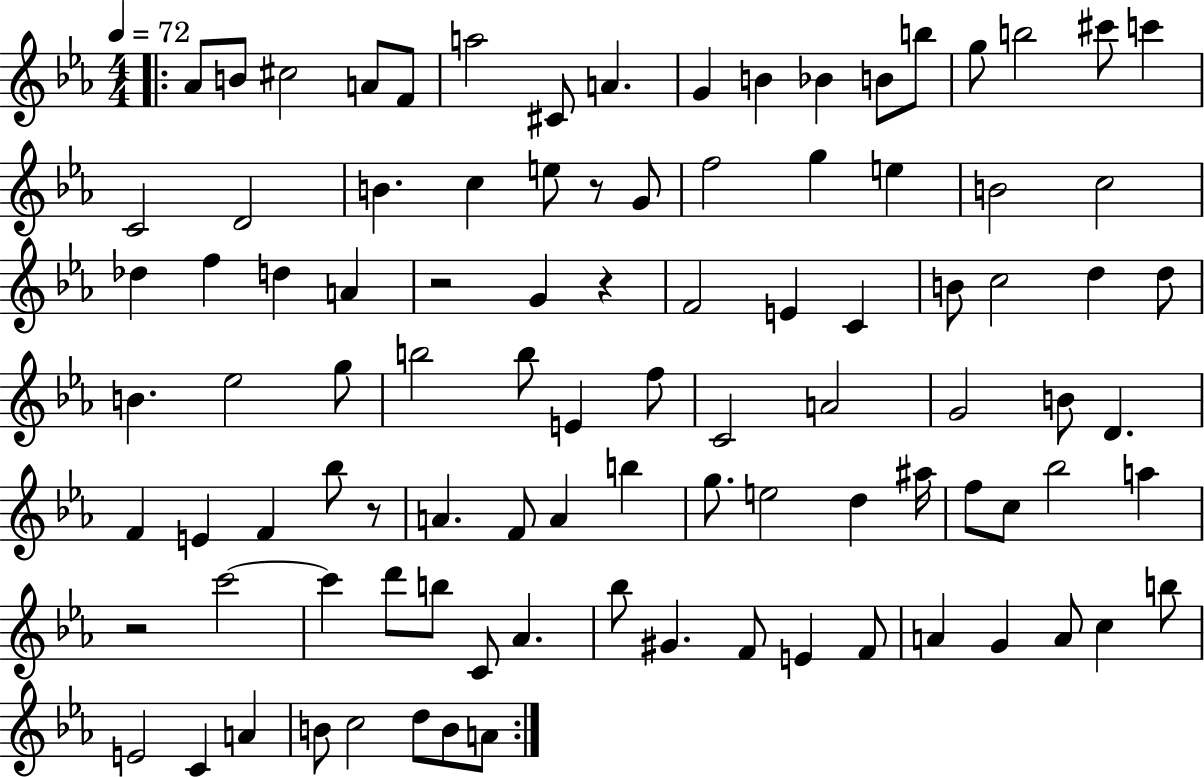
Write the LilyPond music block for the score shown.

{
  \clef treble
  \numericTimeSignature
  \time 4/4
  \key ees \major
  \tempo 4 = 72
  \repeat volta 2 { \bar ".|:" aes'8 b'8 cis''2 a'8 f'8 | a''2 cis'8 a'4. | g'4 b'4 bes'4 b'8 b''8 | g''8 b''2 cis'''8 c'''4 | \break c'2 d'2 | b'4. c''4 e''8 r8 g'8 | f''2 g''4 e''4 | b'2 c''2 | \break des''4 f''4 d''4 a'4 | r2 g'4 r4 | f'2 e'4 c'4 | b'8 c''2 d''4 d''8 | \break b'4. ees''2 g''8 | b''2 b''8 e'4 f''8 | c'2 a'2 | g'2 b'8 d'4. | \break f'4 e'4 f'4 bes''8 r8 | a'4. f'8 a'4 b''4 | g''8. e''2 d''4 ais''16 | f''8 c''8 bes''2 a''4 | \break r2 c'''2~ | c'''4 d'''8 b''8 c'8 aes'4. | bes''8 gis'4. f'8 e'4 f'8 | a'4 g'4 a'8 c''4 b''8 | \break e'2 c'4 a'4 | b'8 c''2 d''8 b'8 a'8 | }
}